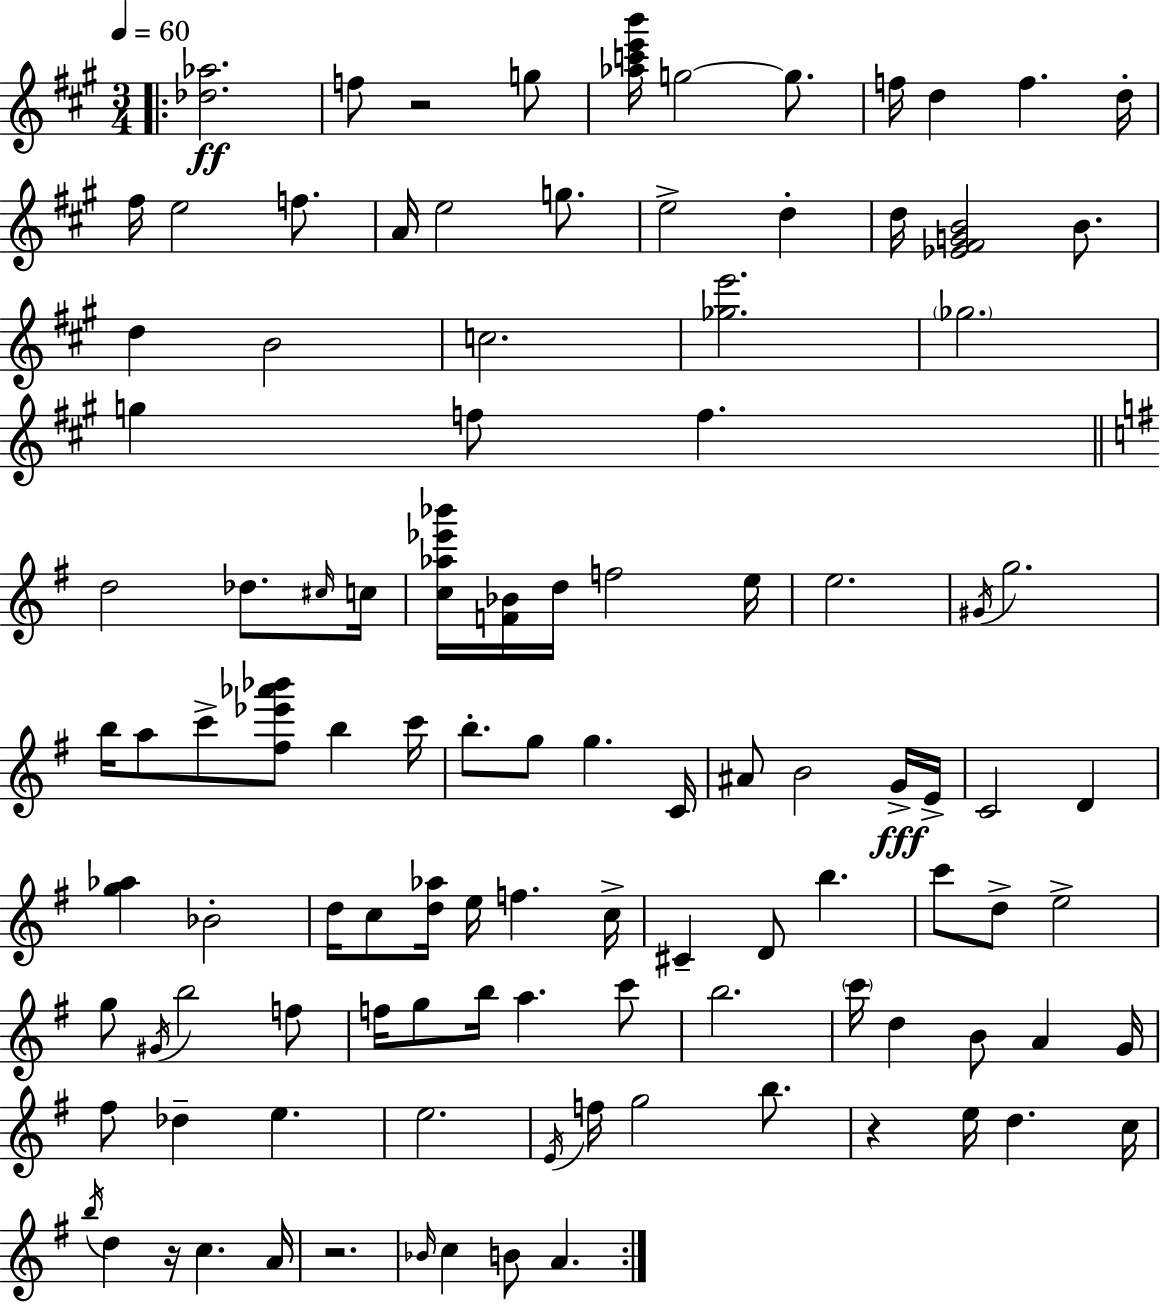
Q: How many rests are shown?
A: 4